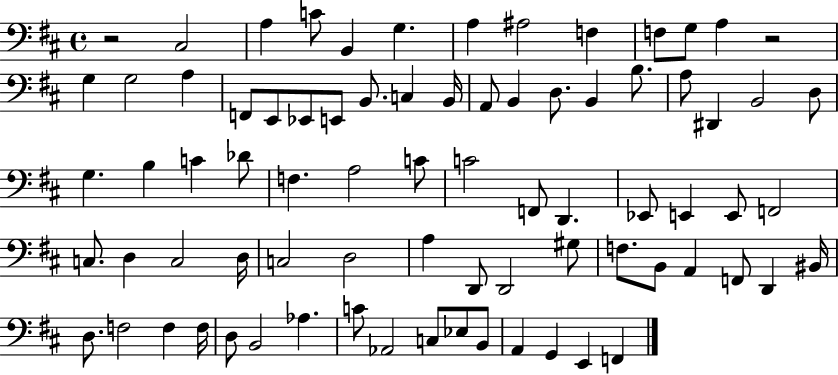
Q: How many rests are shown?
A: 2